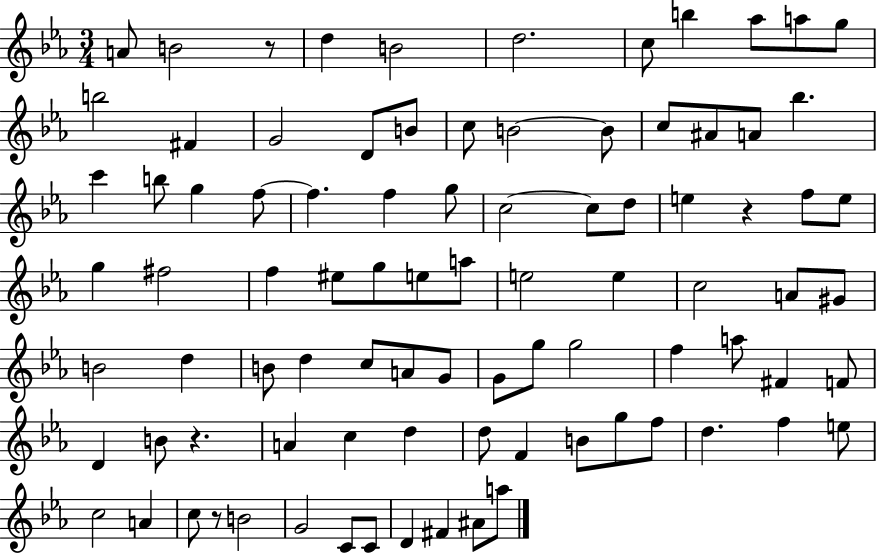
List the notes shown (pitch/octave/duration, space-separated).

A4/e B4/h R/e D5/q B4/h D5/h. C5/e B5/q Ab5/e A5/e G5/e B5/h F#4/q G4/h D4/e B4/e C5/e B4/h B4/e C5/e A#4/e A4/e Bb5/q. C6/q B5/e G5/q F5/e F5/q. F5/q G5/e C5/h C5/e D5/e E5/q R/q F5/e E5/e G5/q F#5/h F5/q E#5/e G5/e E5/e A5/e E5/h E5/q C5/h A4/e G#4/e B4/h D5/q B4/e D5/q C5/e A4/e G4/e G4/e G5/e G5/h F5/q A5/e F#4/q F4/e D4/q B4/e R/q. A4/q C5/q D5/q D5/e F4/q B4/e G5/e F5/e D5/q. F5/q E5/e C5/h A4/q C5/e R/e B4/h G4/h C4/e C4/e D4/q F#4/q A#4/e A5/e